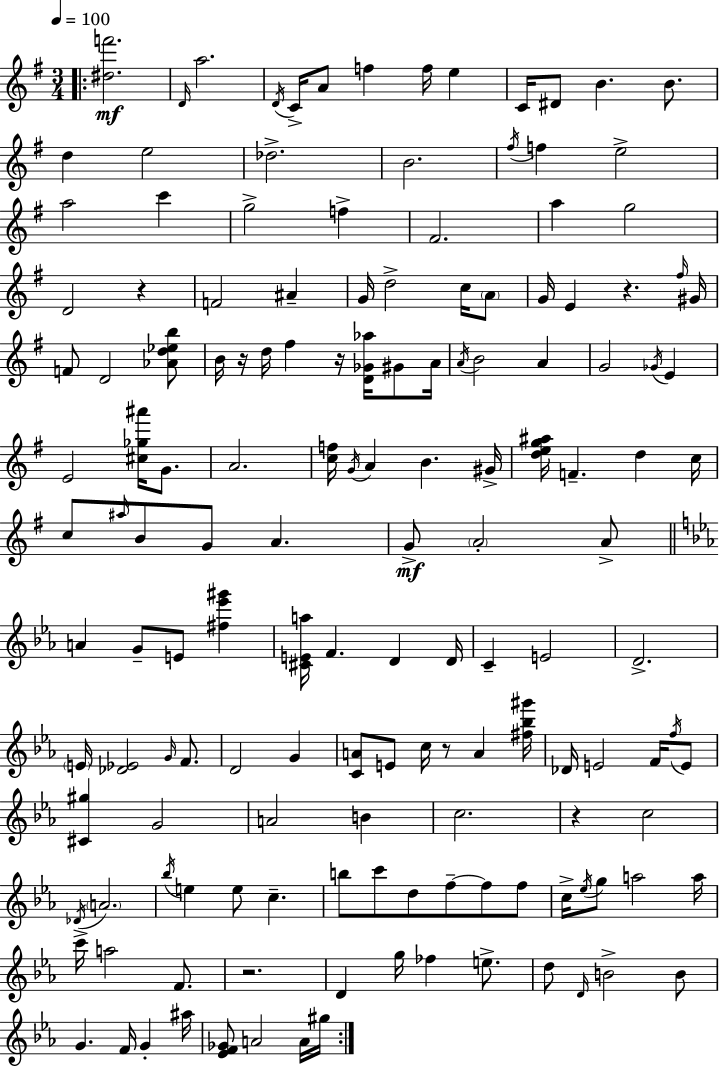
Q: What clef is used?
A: treble